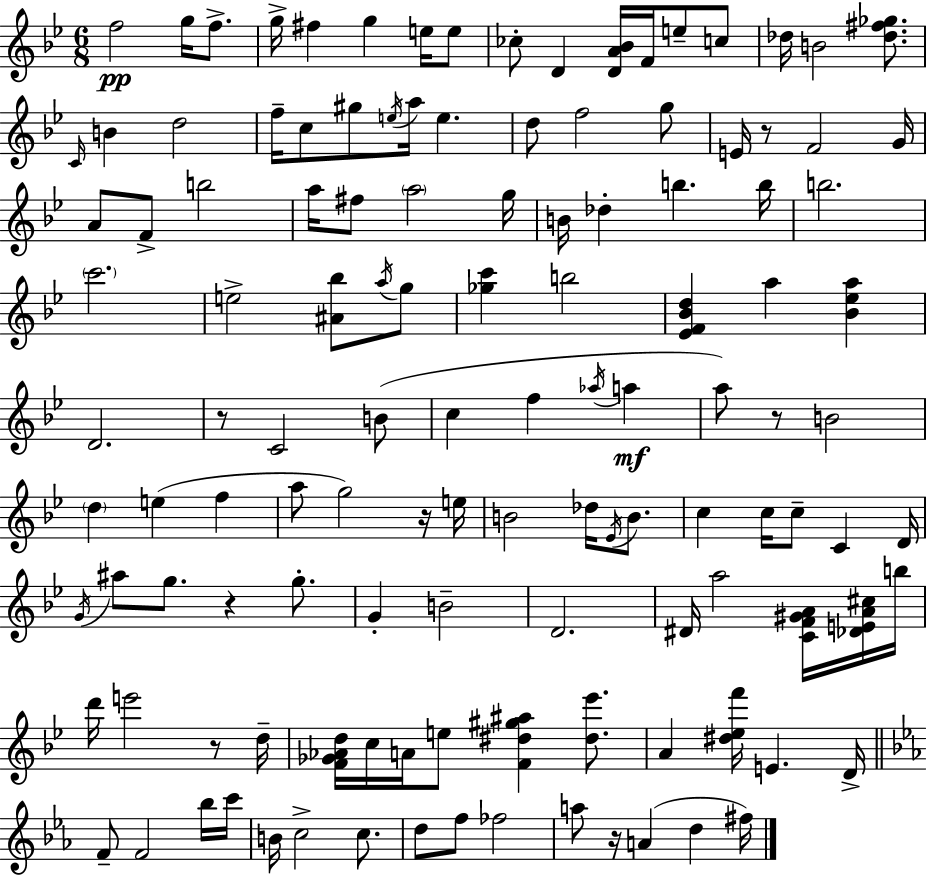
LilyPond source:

{
  \clef treble
  \numericTimeSignature
  \time 6/8
  \key g \minor
  f''2\pp g''16 f''8.-> | g''16-> fis''4 g''4 e''16 e''8 | ces''8-. d'4 <d' a' bes'>16 f'16 e''8-- c''8 | des''16 b'2 <des'' fis'' ges''>8. | \break \grace { c'16 } b'4 d''2 | f''16-- c''8 gis''8 \acciaccatura { e''16 } a''16 e''4. | d''8 f''2 g''8 | e'16 r8 f'2 g'16 | \break a'8 f'8-> b''2 | a''16 fis''8 \parenthesize a''2 g''16 | b'16 des''4-. b''4. b''16 | b''2. | \break \parenthesize c'''2. | e''2-> <ais' bes''>8 \acciaccatura { a''16 } g''8 | <ges'' c'''>4 b''2 | <ees' f' bes' d''>4 a''4 <bes' ees'' a''>4 | \break d'2. | r8 c'2 b'8( | c''4 f''4 \acciaccatura { aes''16 } a''4\mf | a''8) r8 b'2 | \break \parenthesize d''4 e''4( f''4 | a''8 g''2) r16 e''16 | b'2 des''16 \acciaccatura { ees'16 } b'8. | c''4 c''16 c''8-- c'4 d'16 | \break \acciaccatura { g'16 } ais''8 g''8. r4 g''8.-. | g'4-. b'2-- | d'2. | dis'16 a''2 <c' f' gis' a'>16 <des' e' a' cis''>16 b''16 | \break d'''16 e'''2 r8 d''16-- | <f' ges' aes' d''>16 c''16 a'16 e''8 <f' dis'' gis'' ais''>4 <dis'' ees'''>8. | a'4 <dis'' ees'' f'''>16 e'4. d'16-> | \bar "||" \break \key ees \major f'8-- f'2 bes''16 c'''16 | b'16 c''2-> c''8. | d''8 f''8 fes''2 | a''8 r16 a'4( d''4 fis''16) | \break \bar "|."
}